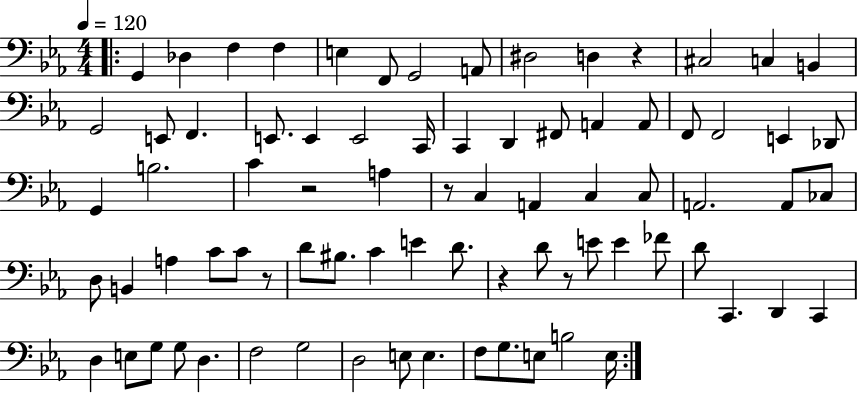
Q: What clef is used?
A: bass